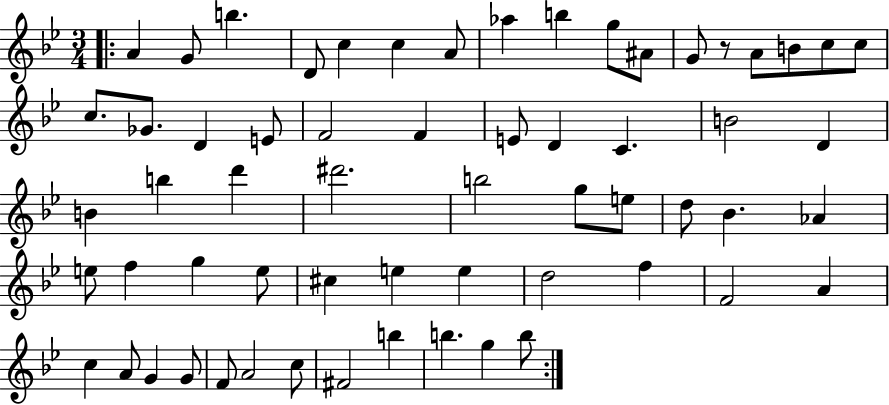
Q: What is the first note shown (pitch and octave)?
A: A4